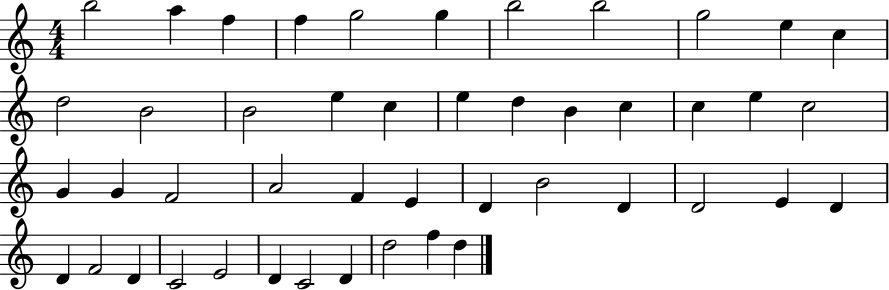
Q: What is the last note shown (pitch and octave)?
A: D5